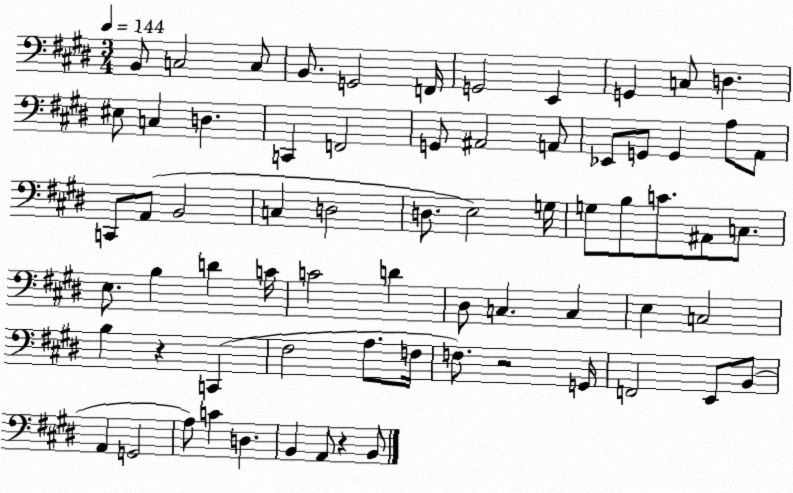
X:1
T:
M:3/4
L:1/8
Q:1/4=144
K:E clef=bass
B,, =C,4 =C, | B,,3/2 =G,,4 =F,,/2 | =G,,4 E,,2 | =G,,2 =C, =D,3 |
^E, =C,2 =D,3 | =C,,2 =F,,4 | =G,, ^A,,4 =A,, | _E,, =G,, =G,,2 A, A,, |
=C,, (A,, B,,4 | =C,2 =D,4 | =D,3/2 E,4) =G,/2 | =G, B, =C3/2 ^A,, =C,3/2 |
E,3/2 B,2 =D2 =C/2 | =C4 =D2 | D, =C,3 =C,2 | E,2 =C,4 |
B,2 z2 (=C,,2 | F,4 A,3/2 =F,/2 | =F,3/2) z4 =G,,/2 | =F,,4 E,, (B,, |
A,,2 =G,,4 | A,) =C2 =D,3 | B,,2 A,, z2 B,, |]